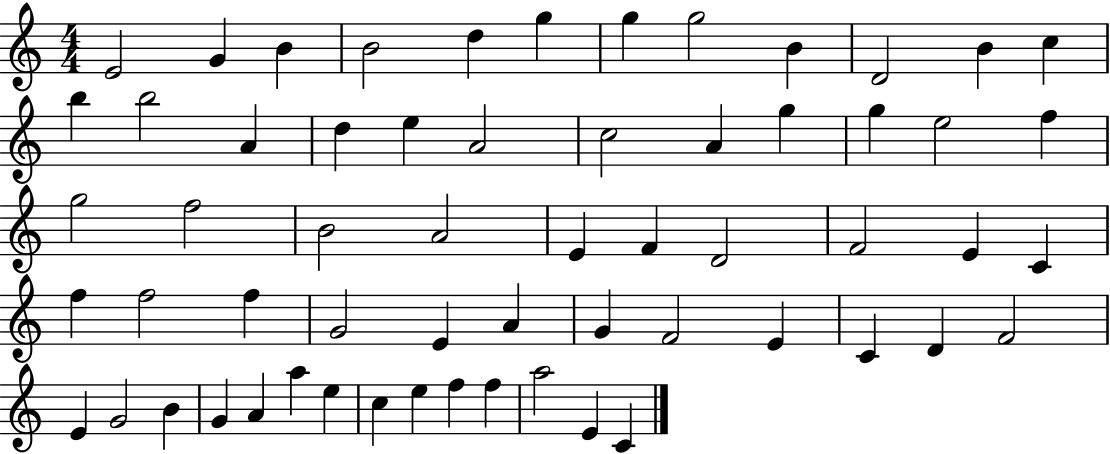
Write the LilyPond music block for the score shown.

{
  \clef treble
  \numericTimeSignature
  \time 4/4
  \key c \major
  e'2 g'4 b'4 | b'2 d''4 g''4 | g''4 g''2 b'4 | d'2 b'4 c''4 | \break b''4 b''2 a'4 | d''4 e''4 a'2 | c''2 a'4 g''4 | g''4 e''2 f''4 | \break g''2 f''2 | b'2 a'2 | e'4 f'4 d'2 | f'2 e'4 c'4 | \break f''4 f''2 f''4 | g'2 e'4 a'4 | g'4 f'2 e'4 | c'4 d'4 f'2 | \break e'4 g'2 b'4 | g'4 a'4 a''4 e''4 | c''4 e''4 f''4 f''4 | a''2 e'4 c'4 | \break \bar "|."
}